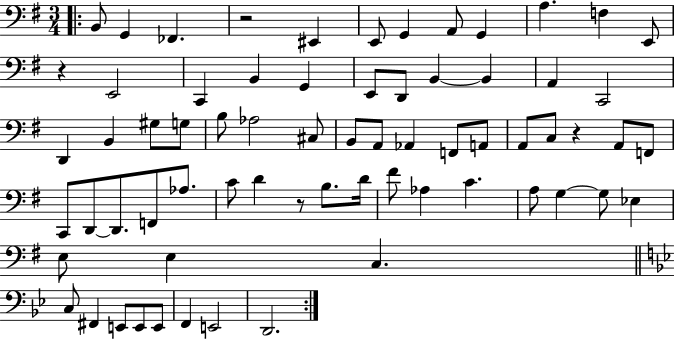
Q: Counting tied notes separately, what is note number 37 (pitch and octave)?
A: F2